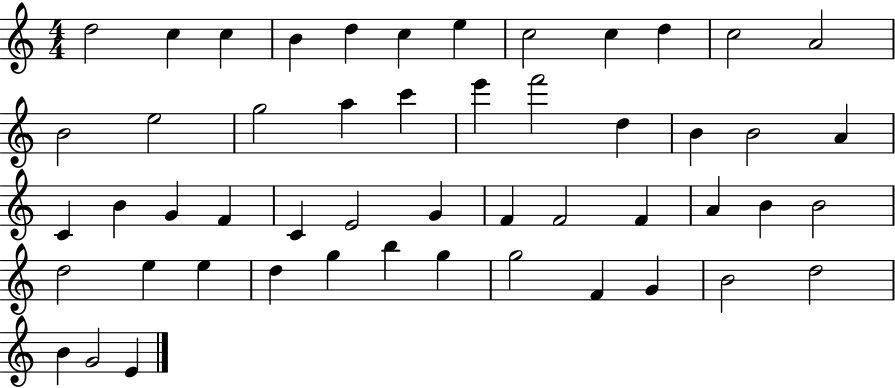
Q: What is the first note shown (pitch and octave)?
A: D5